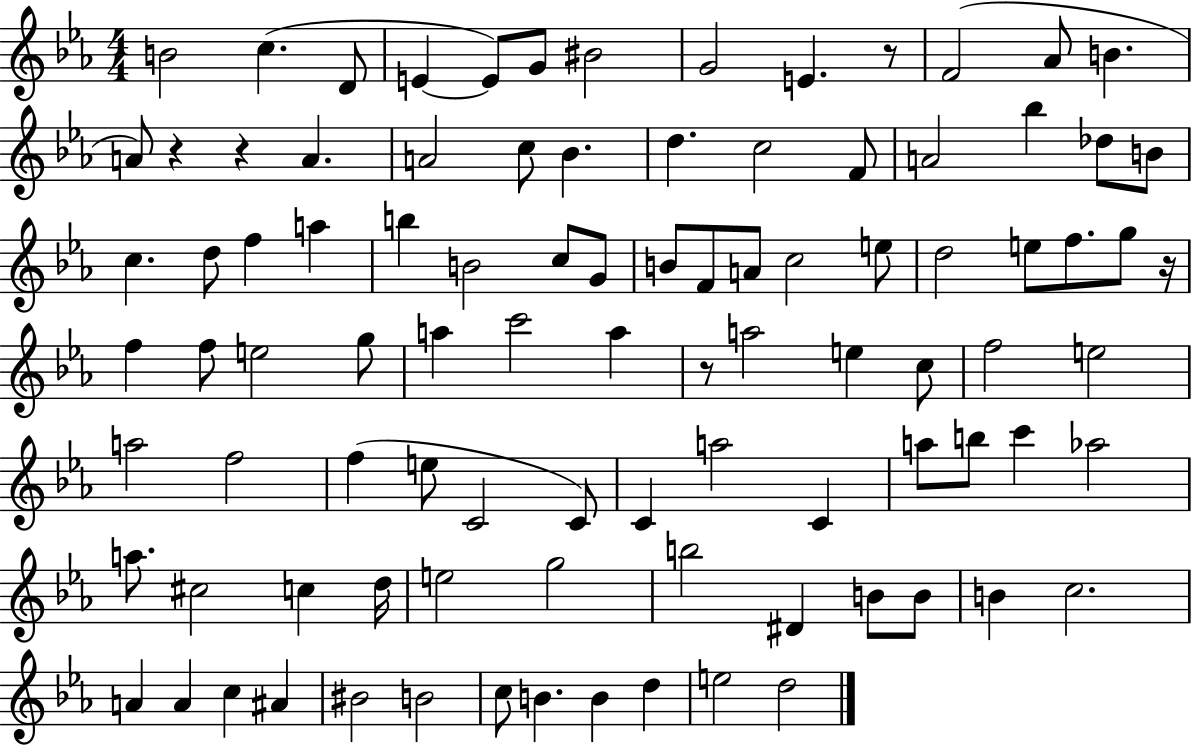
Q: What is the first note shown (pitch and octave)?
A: B4